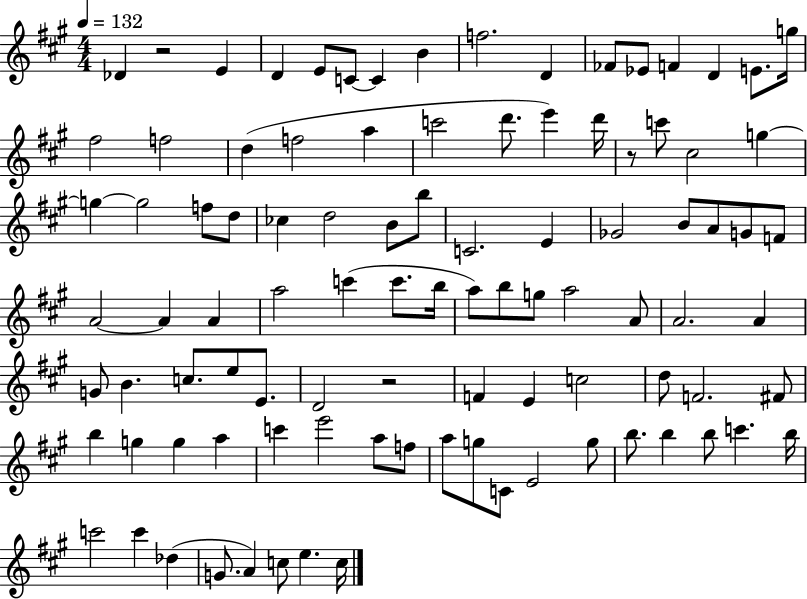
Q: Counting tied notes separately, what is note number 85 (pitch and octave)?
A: C6